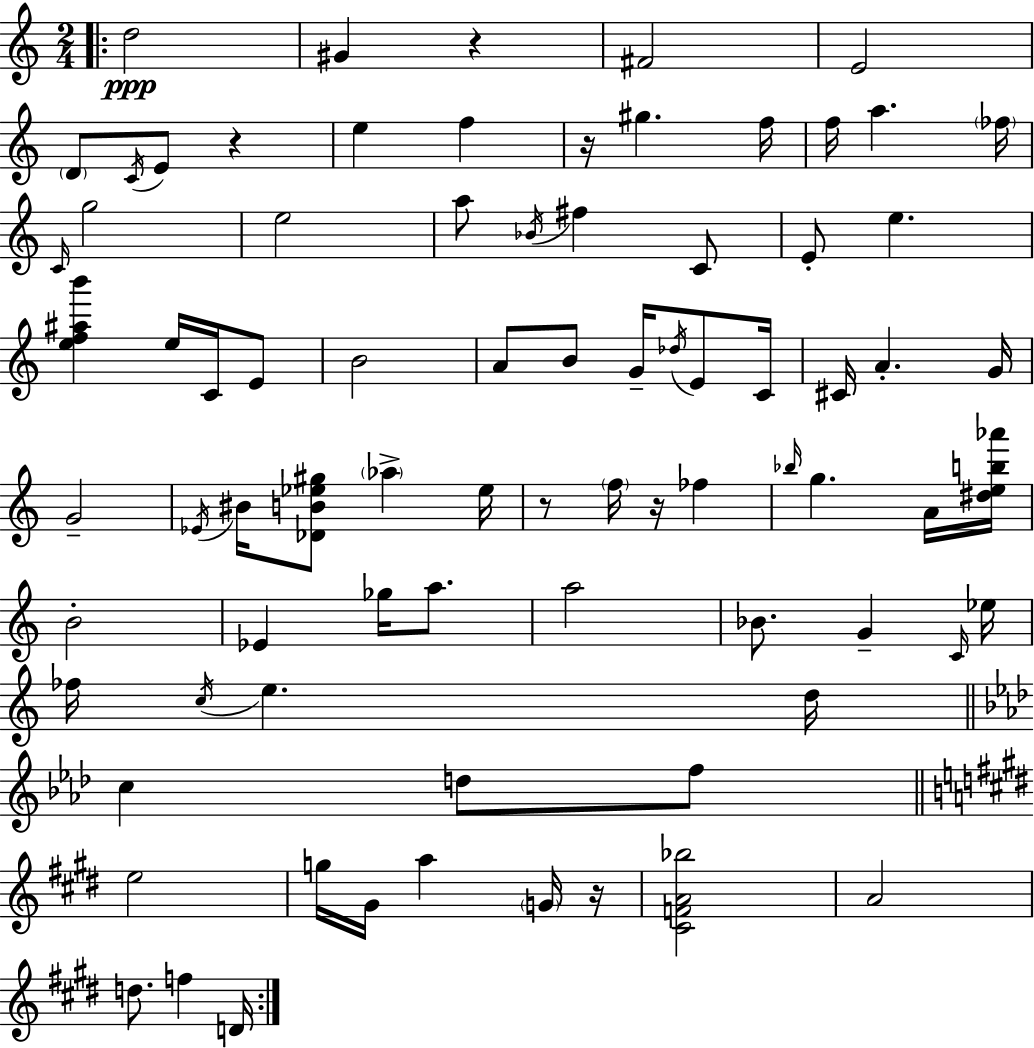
D5/h G#4/q R/q F#4/h E4/h D4/e {C4/s} E4/e R/q E5/q F5/q R/s G#5/q. F5/s F5/s A5/q. Fb5/s {C4/s} G5/h E5/h A5/e {Bb4/s} F#5/q C4/e E4/e E5/q. [E5,F5,A#5,B6]/q E5/s C4/s E4/e B4/h A4/e B4/e G4/s {Db5/s} E4/e C4/s C#4/s A4/q. G4/s G4/h {Eb4/s} B#4/s [Db4,B4,Eb5,G#5]/e Ab5/q Eb5/s R/e F5/s R/s Fb5/q {Bb5/s} G5/q. A4/s [D#5,E5,B5,Ab6]/s B4/h Eb4/q Gb5/s A5/e. A5/h Bb4/e. G4/q {C4/s} Eb5/s Fb5/s {C5/s} E5/q. D5/s C5/q D5/e F5/e E5/h G5/s G#4/s A5/q G4/s R/s [C#4,F4,A4,Bb5]/h A4/h D5/e. F5/q D4/s